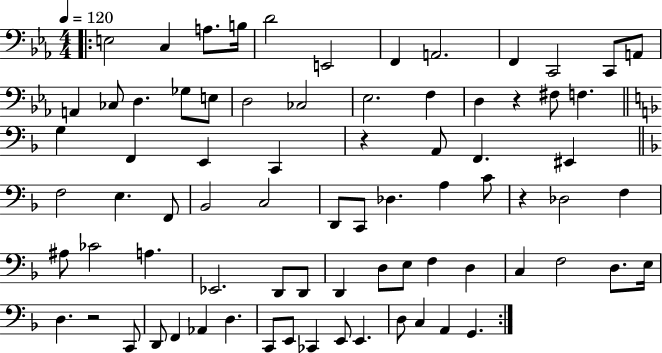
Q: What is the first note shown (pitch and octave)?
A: E3